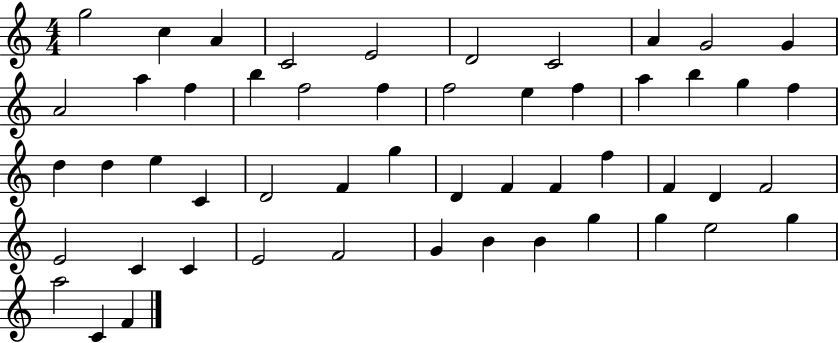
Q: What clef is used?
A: treble